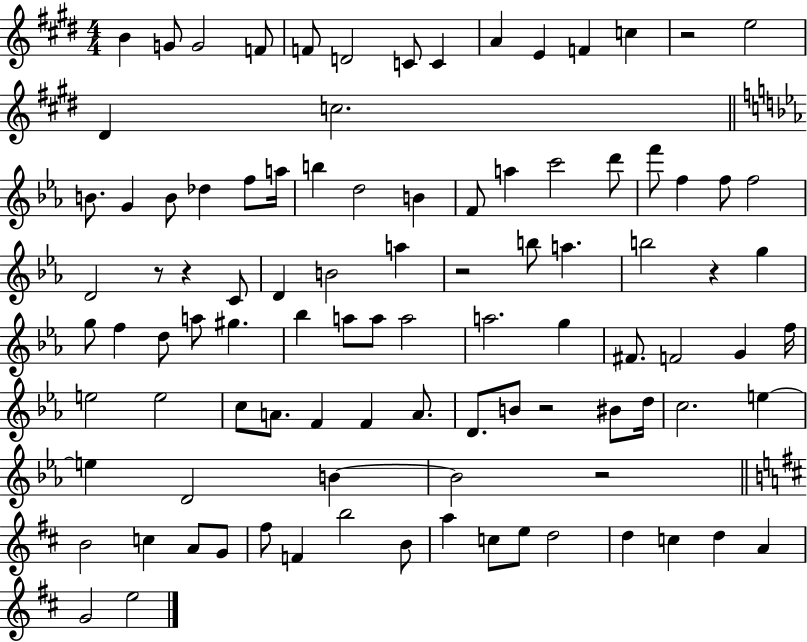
B4/q G4/e G4/h F4/e F4/e D4/h C4/e C4/q A4/q E4/q F4/q C5/q R/h E5/h D#4/q C5/h. B4/e. G4/q B4/e Db5/q F5/e A5/s B5/q D5/h B4/q F4/e A5/q C6/h D6/e F6/e F5/q F5/e F5/h D4/h R/e R/q C4/e D4/q B4/h A5/q R/h B5/e A5/q. B5/h R/q G5/q G5/e F5/q D5/e A5/e G#5/q. Bb5/q A5/e A5/e A5/h A5/h. G5/q F#4/e. F4/h G4/q F5/s E5/h E5/h C5/e A4/e. F4/q F4/q A4/e. D4/e. B4/e R/h B#4/e D5/s C5/h. E5/q E5/q D4/h B4/q B4/h R/h B4/h C5/q A4/e G4/e F#5/e F4/q B5/h B4/e A5/q C5/e E5/e D5/h D5/q C5/q D5/q A4/q G4/h E5/h